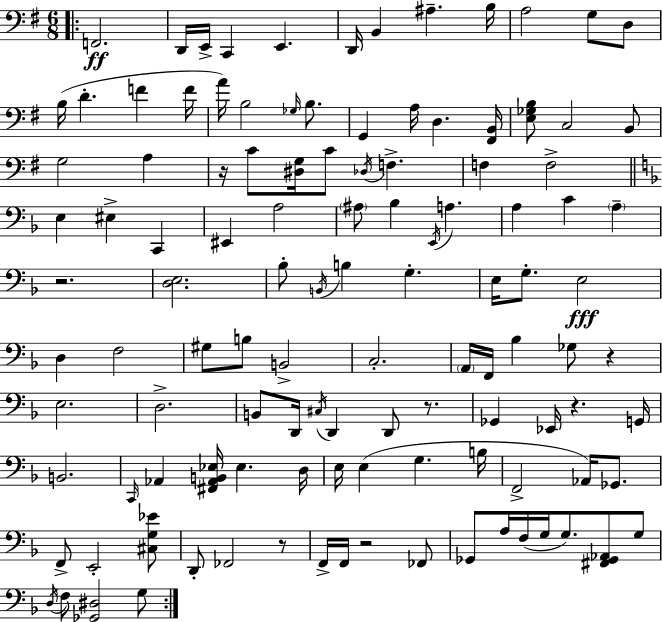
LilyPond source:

{
  \clef bass
  \numericTimeSignature
  \time 6/8
  \key e \minor
  \repeat volta 2 { \bar ".|:" f,2.\ff | d,16 e,16-> c,4 e,4. | d,16 b,4 ais4.-- b16 | a2 g8 d8 | \break b16( d'4.-. f'4 f'16 | a'16) b2 \grace { ges16 } b8. | g,4 a16 d4. <fis, b,>16 | <e ges b>8 c2 b,8 | \break g2 a4 | r16 c'8 <dis g>16 c'8 \acciaccatura { des16 } f4.-> | f4 f2-> | \bar "||" \break \key d \minor e4 eis4-> c,4 | eis,4 a2 | \parenthesize ais8 bes4 \acciaccatura { e,16 } a4. | a4 c'4 \parenthesize a4-- | \break r2. | <d e>2. | bes8-. \acciaccatura { b,16 } b4 g4.-. | e16 g8.-. e2\fff | \break d4 f2 | gis8 b8 b,2-> | c2.-. | \parenthesize a,16 f,16 bes4 ges8 r4 | \break e2. | d2.-> | b,8 d,16 \acciaccatura { cis16 } d,4 d,8 r8. | ges,4 ees,16 r4. g,16 | \break b,2. | \grace { c,16 } aes,4 <fis, aes, b, ees>16 ees4. d16 | e16 e4( g4. b16 | f,2-> aes,16) ges,8. | \break f,8-> e,2-. <cis g ees'>8 | d,8-. fes,2 r8 | f,16-> f,16 r2 fes,8 | ges,8 a16 f16( g16 g8.) <fis, ges, aes,>8 g8 | \break \acciaccatura { d16 } f8 <ges, dis>2 g8 | }
}